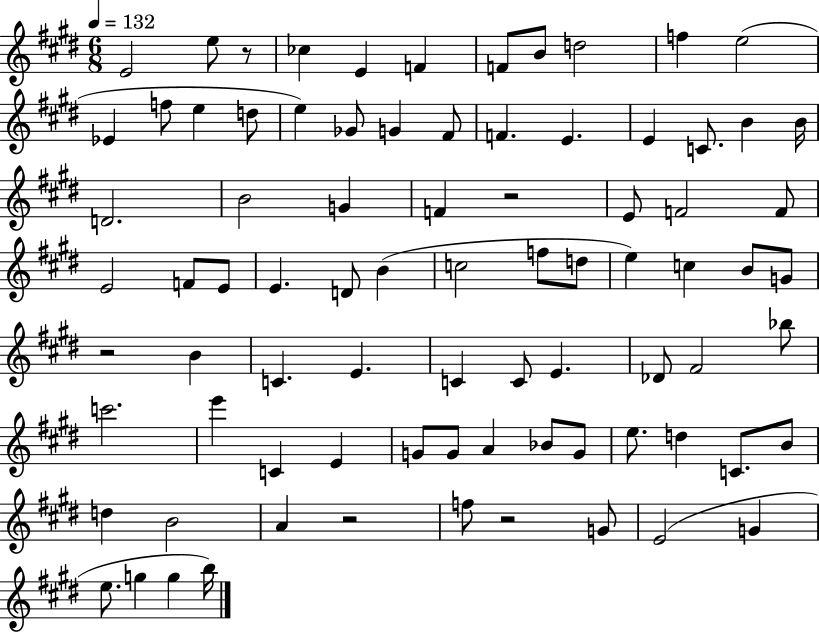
{
  \clef treble
  \numericTimeSignature
  \time 6/8
  \key e \major
  \tempo 4 = 132
  e'2 e''8 r8 | ces''4 e'4 f'4 | f'8 b'8 d''2 | f''4 e''2( | \break ees'4 f''8 e''4 d''8 | e''4) ges'8 g'4 fis'8 | f'4. e'4. | e'4 c'8. b'4 b'16 | \break d'2. | b'2 g'4 | f'4 r2 | e'8 f'2 f'8 | \break e'2 f'8 e'8 | e'4. d'8 b'4( | c''2 f''8 d''8 | e''4) c''4 b'8 g'8 | \break r2 b'4 | c'4. e'4. | c'4 c'8 e'4. | des'8 fis'2 bes''8 | \break c'''2. | e'''4 c'4 e'4 | g'8 g'8 a'4 bes'8 g'8 | e''8. d''4 c'8. b'8 | \break d''4 b'2 | a'4 r2 | f''8 r2 g'8 | e'2( g'4 | \break e''8. g''4 g''4 b''16) | \bar "|."
}